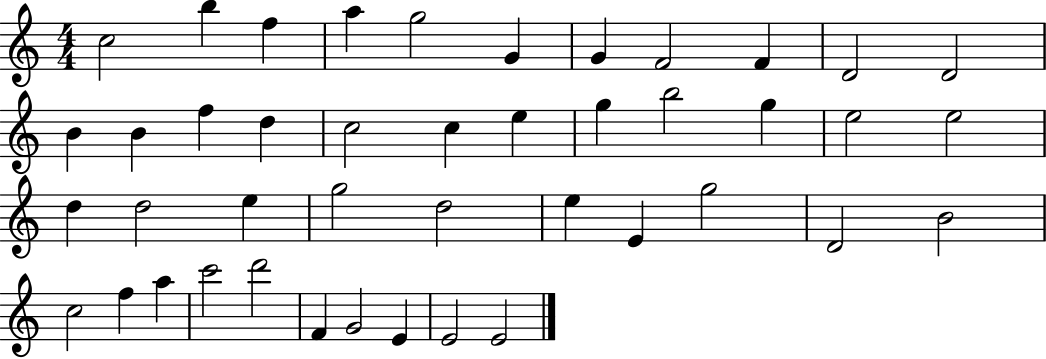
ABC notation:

X:1
T:
M:4/4
L:1/8
K:C
c4 b2 f2 | a2 g4 G2 | G2 F4 F2 | D4 D4 |
B2 B2 f2 d2 | c4 c2 e2 | g2 b4 g2 | e4 e4 |
d2 d4 e2 | g4 d4 | e2 E2 g4 | D4 B4 |
c4 f2 a2 | c'4 d'4 | F2 G4 E2 | E4 E4 |]